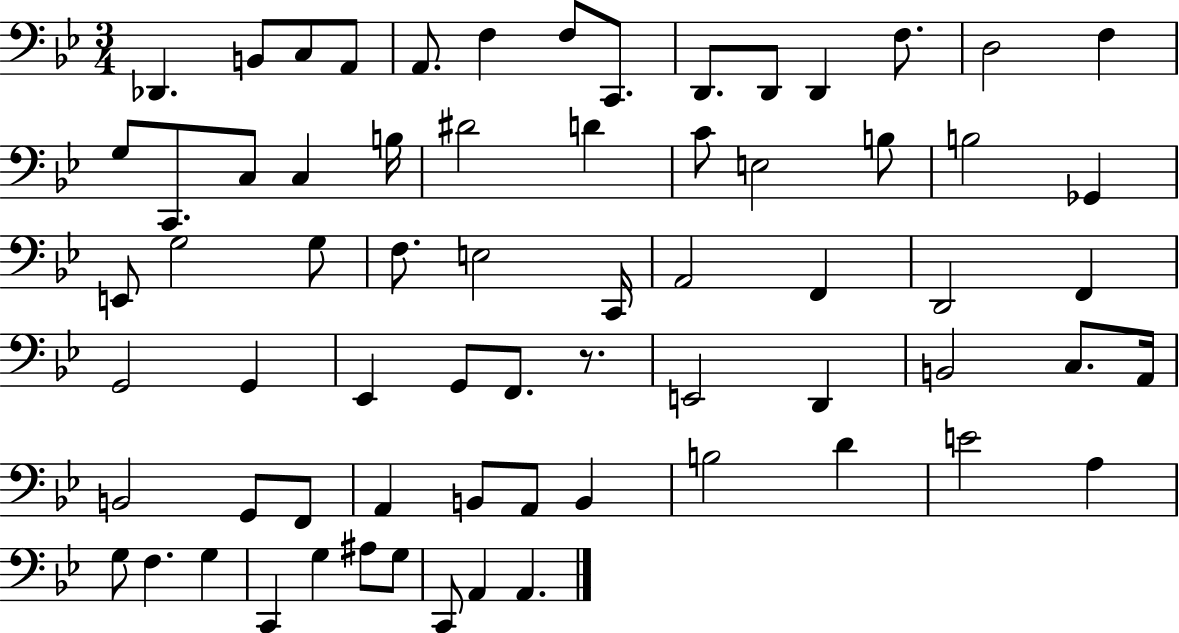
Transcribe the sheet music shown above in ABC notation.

X:1
T:
M:3/4
L:1/8
K:Bb clef=bass
_D,,3 =B,, C, A,, | A,,3/2 F,2 F, C,,3/2 | D,,3/2 D,, D,,2 F,3/2 | D,4 F,2 |
G, C,,3/2 C, C,2 =B,/2 | ^D4 =D2 | C =E,4 =B, | =B,4 _G,,2 |
=E,, G,4 G, | F,3/2 =E,4 C,,/2 | A,,4 F,,2 | D,,4 F,,2 |
G,,4 G,,2 | E,,2 G,, F,,3/2 z3/2 | =E,,4 D,,2 | =B,,4 C,3/2 A,,/2 |
=B,,4 G,, F,, | A,,2 =B,, A,, =B,,2 | =B,4 D2 | =E4 A,2 |
G, F,3 G,2 | C,,2 G,2 ^A, G, | C,, A,,2 A,,3 |]